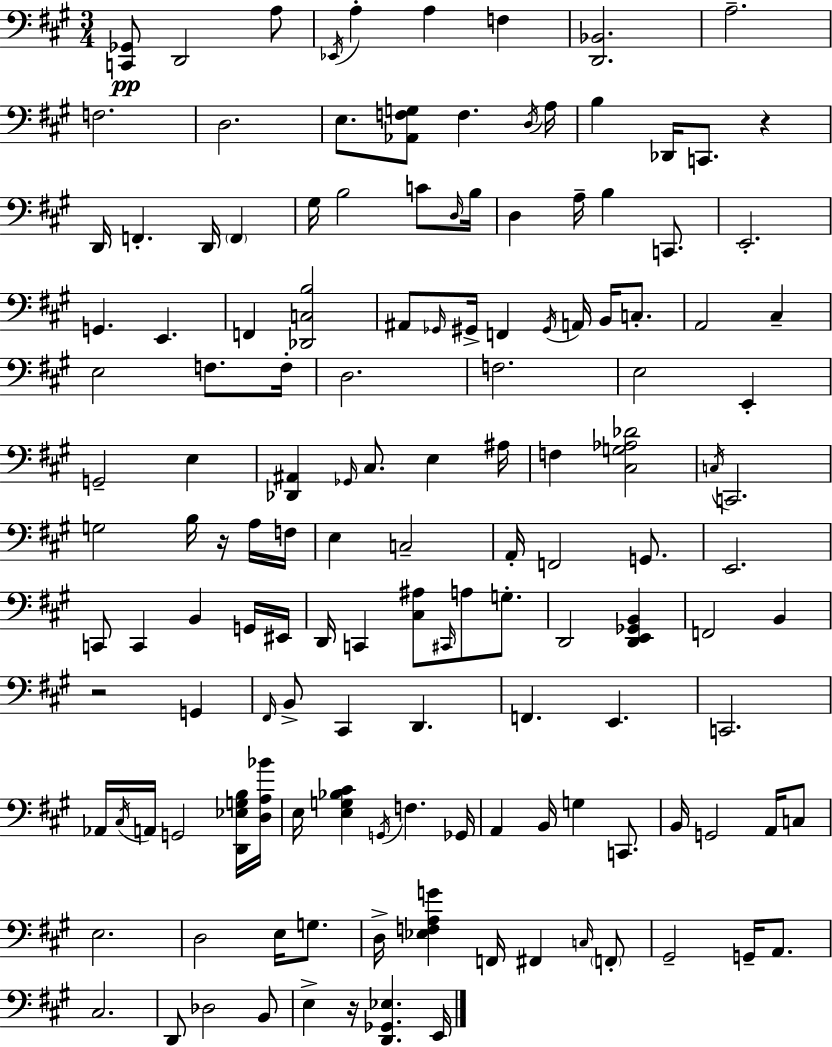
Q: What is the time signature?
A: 3/4